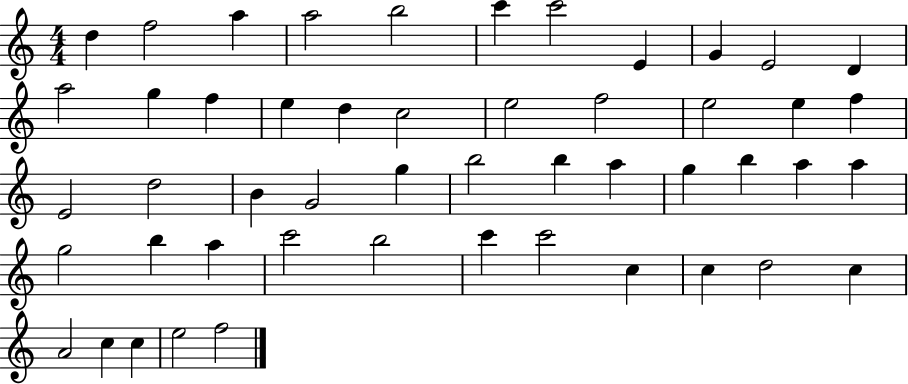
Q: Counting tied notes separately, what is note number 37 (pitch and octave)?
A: A5